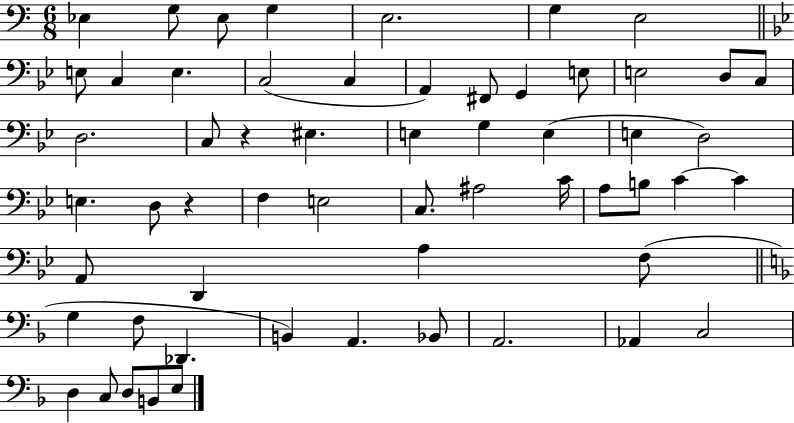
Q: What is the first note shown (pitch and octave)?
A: Eb3